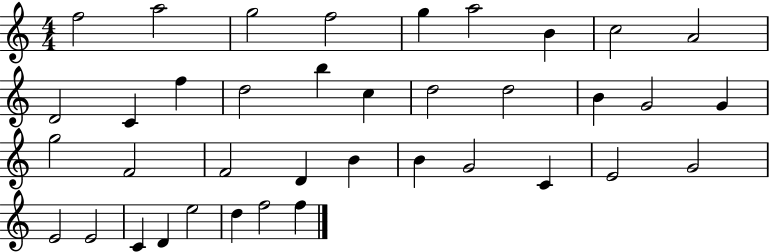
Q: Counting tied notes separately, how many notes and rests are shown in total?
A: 38